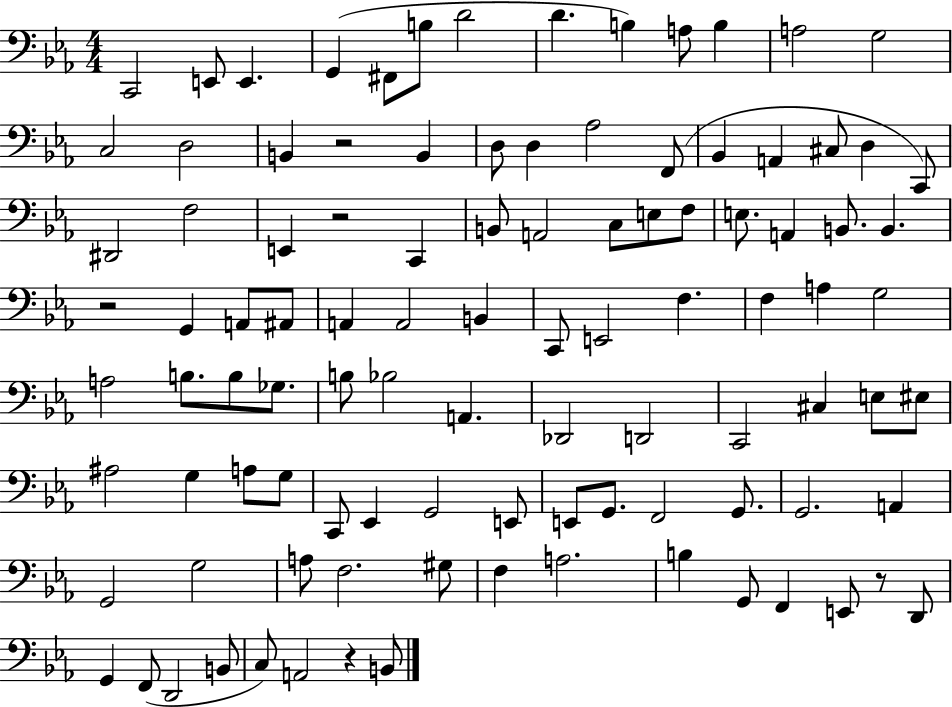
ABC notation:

X:1
T:
M:4/4
L:1/8
K:Eb clef=bass
C,,4 =E,, =E,,3 | (G,,2 ^F,, =B, D4 | D3 =B,2) =A, =B,2 | =A,4 G,4 |
C,4 D,4 | =B,,2 z4 =B,,2 | D, D,2 A,4 (F,, | B,,2 =A,,2 ^C, D,2 =C,,) |
^D,,4 F,4 | =E,,2 z4 C,,2 | =B,, =A,,4 C, =E, F, | =E,3/2 =A,,2 =B,,3/2 =B,,3 |
z4 G,,2 =A,, ^A,, | =A,,2 =A,,4 =B,,2 | C,, =E,,4 F,3 | F,2 =A,2 G,4 |
=A,4 =B,3/2 =B, _G,3/2 | =B, _B,4 =A,,3 | _D,,4 =D,,4 | C,,4 ^C,2 =E, ^E, |
^A,4 G,2 =A, G, | C,, E,,2 G,,4 =E,, | =E,, G,,3/2 F,,4 G,,3/2 | G,,6 =A,,2 |
G,,4 G,4 | =A, F,6 ^G, | F,2 =A,6 | =B,2 G,, F,,2 =E,, z D,, |
G,,2 (F,, D,,4 =B,, | C,) =A,,4 z2 =B,, |]